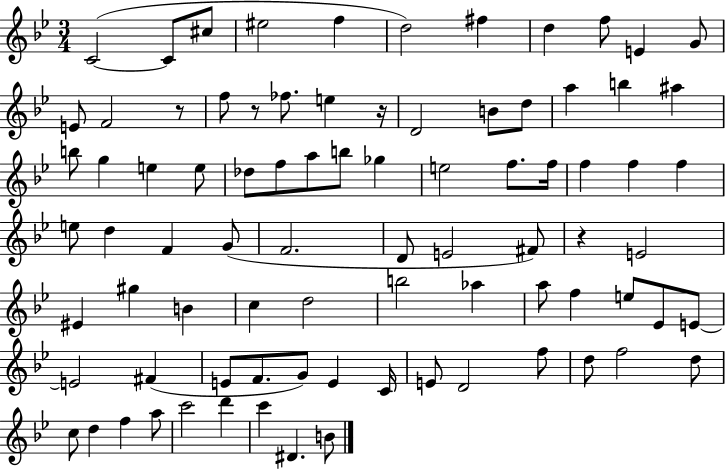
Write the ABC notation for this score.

X:1
T:
M:3/4
L:1/8
K:Bb
(C4- C ^c | ^e4 f2 | d4) ^f2 | d2 f =E2 G |
=E F4 z | f z _f3/2 =e2 z/2 | D4 =B d | a2 =b2 ^a2 |
=b g2 =e2 =e | _d f a =b _g2 | =e4 f3/2 f/2 | f2 f2 f2 |
=e d2 F2 (G | F6 | D =E4 ^F) | z2 =E4 |
^E2 ^g2 =B2 | c2 d4 | =b4 _a2 | a f2 =e _E =E- |
=E4 (^F2 | =E F3/2 G) =E2 C/2 | =E D4 f | d f4 d |
c d2 f2 a | c'4 d'2 | c'2 ^D3 =B |]